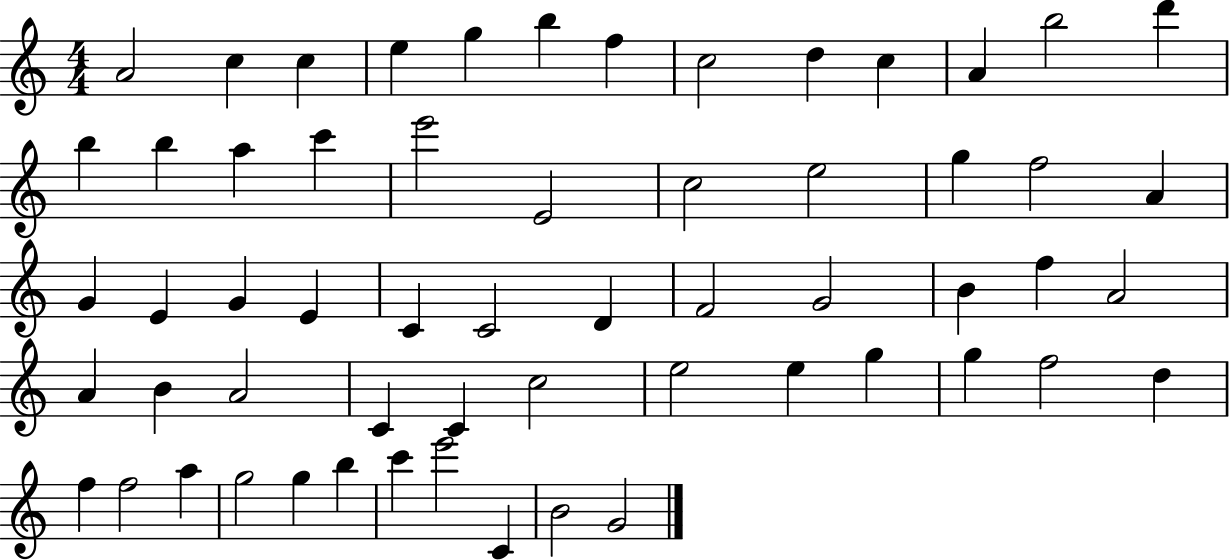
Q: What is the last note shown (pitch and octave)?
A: G4